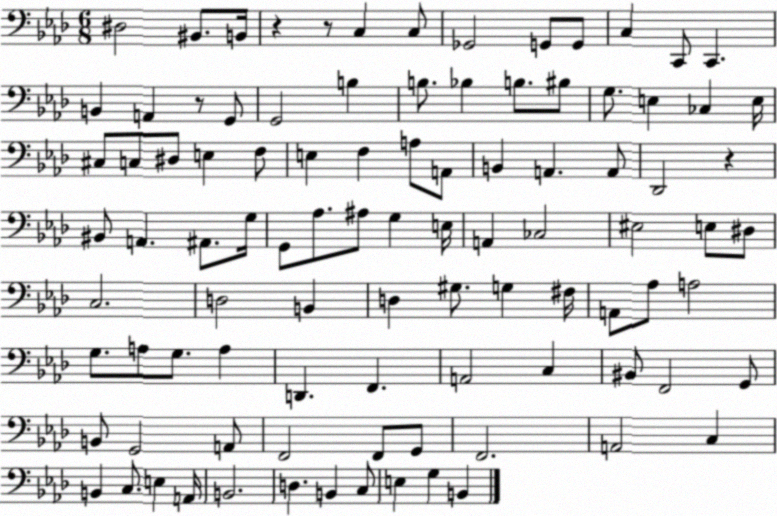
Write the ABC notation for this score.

X:1
T:
M:6/8
L:1/8
K:Ab clef=bass
^D,4 ^B,,3/2 =B,,/2 | z2 z C,2 C, | _G,,4 =G,, =G,, | C,2 C,, C,,3 |
=B,,2 =A,,2 z G,, | G,,4 =B,2 | =B,3/2 _B,2 =B,3/2 ^B, | G,3/2 =E,2 _C,2 =E,/2 |
^C, =C, ^D, =E,2 F, | =E,2 F,2 =A, =A,, | =B,,2 =A,,3 =A,, | D,,4 z2 |
^B,, =A,,3 ^A,,3/2 G,/2 | G,, A,3/2 ^A, G,2 =E,/2 | =A,,2 _C,4 | ^E,4 =E, ^D, |
C,6 | =D,4 =B,,2 | =D,2 ^G,3/2 =G,2 ^F,/2 | =A,, _A, =A,4 |
G,3/2 =A, G,3/2 =A,2 | =D,,3 F,,3 | =A,,4 C,2 | ^B,, F,,4 G,, |
=B,, G,,4 =A,, | F,,4 F,, G,, | F,,6 | =A,,4 C,2 |
=B,,2 C,3/2 =E,2 =A,,/2 | =B,,6 | =D,3 =B,,2 C, | =E,2 G,2 =B,,2 |]